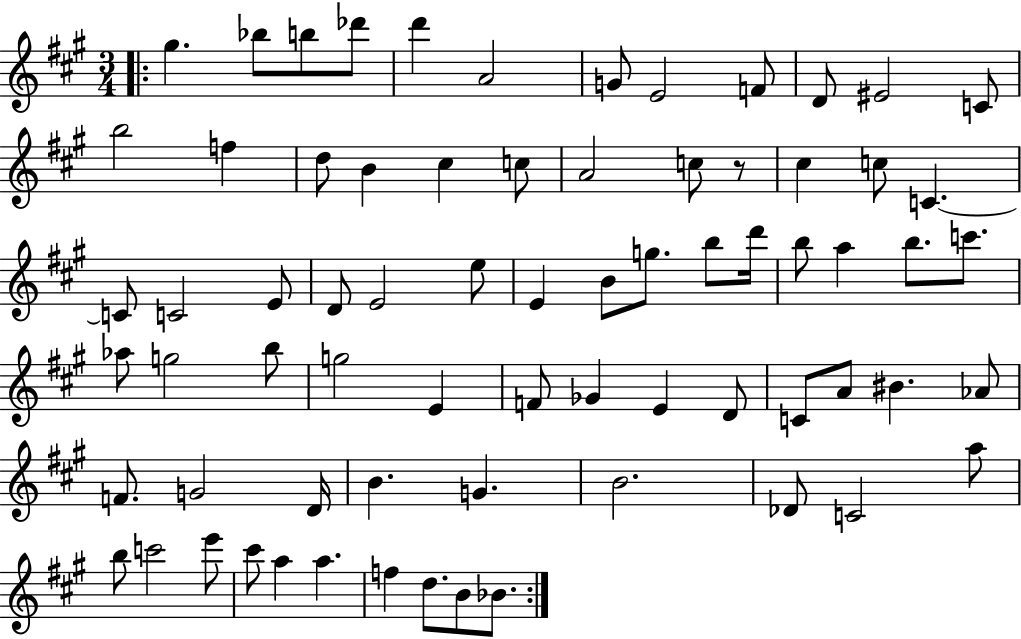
{
  \clef treble
  \numericTimeSignature
  \time 3/4
  \key a \major
  \repeat volta 2 { \bar ".|:" gis''4. bes''8 b''8 des'''8 | d'''4 a'2 | g'8 e'2 f'8 | d'8 eis'2 c'8 | \break b''2 f''4 | d''8 b'4 cis''4 c''8 | a'2 c''8 r8 | cis''4 c''8 c'4.~ | \break c'8 c'2 e'8 | d'8 e'2 e''8 | e'4 b'8 g''8. b''8 d'''16 | b''8 a''4 b''8. c'''8. | \break aes''8 g''2 b''8 | g''2 e'4 | f'8 ges'4 e'4 d'8 | c'8 a'8 bis'4. aes'8 | \break f'8. g'2 d'16 | b'4. g'4. | b'2. | des'8 c'2 a''8 | \break b''8 c'''2 e'''8 | cis'''8 a''4 a''4. | f''4 d''8. b'8 bes'8. | }
}